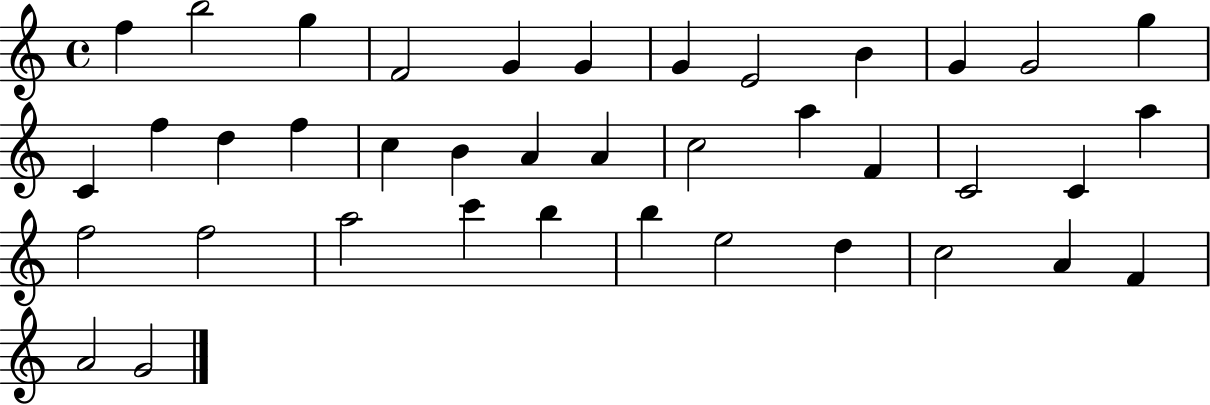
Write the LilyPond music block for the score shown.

{
  \clef treble
  \time 4/4
  \defaultTimeSignature
  \key c \major
  f''4 b''2 g''4 | f'2 g'4 g'4 | g'4 e'2 b'4 | g'4 g'2 g''4 | \break c'4 f''4 d''4 f''4 | c''4 b'4 a'4 a'4 | c''2 a''4 f'4 | c'2 c'4 a''4 | \break f''2 f''2 | a''2 c'''4 b''4 | b''4 e''2 d''4 | c''2 a'4 f'4 | \break a'2 g'2 | \bar "|."
}